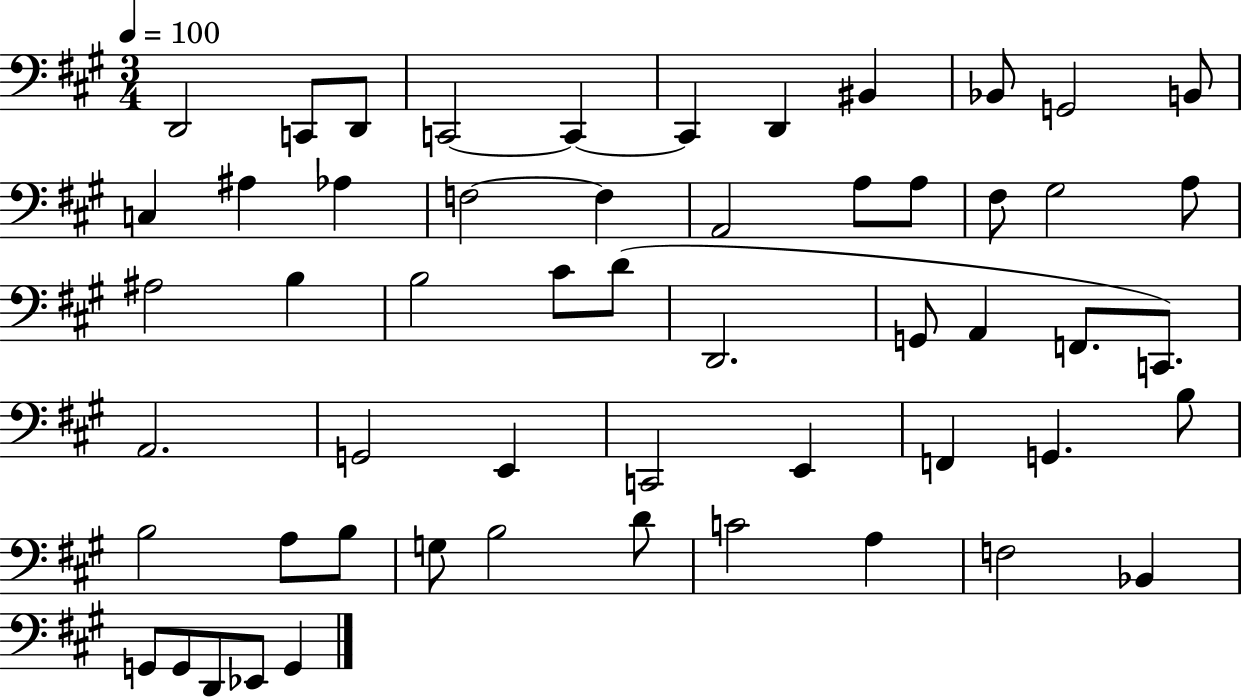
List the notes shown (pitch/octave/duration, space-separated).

D2/h C2/e D2/e C2/h C2/q C2/q D2/q B#2/q Bb2/e G2/h B2/e C3/q A#3/q Ab3/q F3/h F3/q A2/h A3/e A3/e F#3/e G#3/h A3/e A#3/h B3/q B3/h C#4/e D4/e D2/h. G2/e A2/q F2/e. C2/e. A2/h. G2/h E2/q C2/h E2/q F2/q G2/q. B3/e B3/h A3/e B3/e G3/e B3/h D4/e C4/h A3/q F3/h Bb2/q G2/e G2/e D2/e Eb2/e G2/q